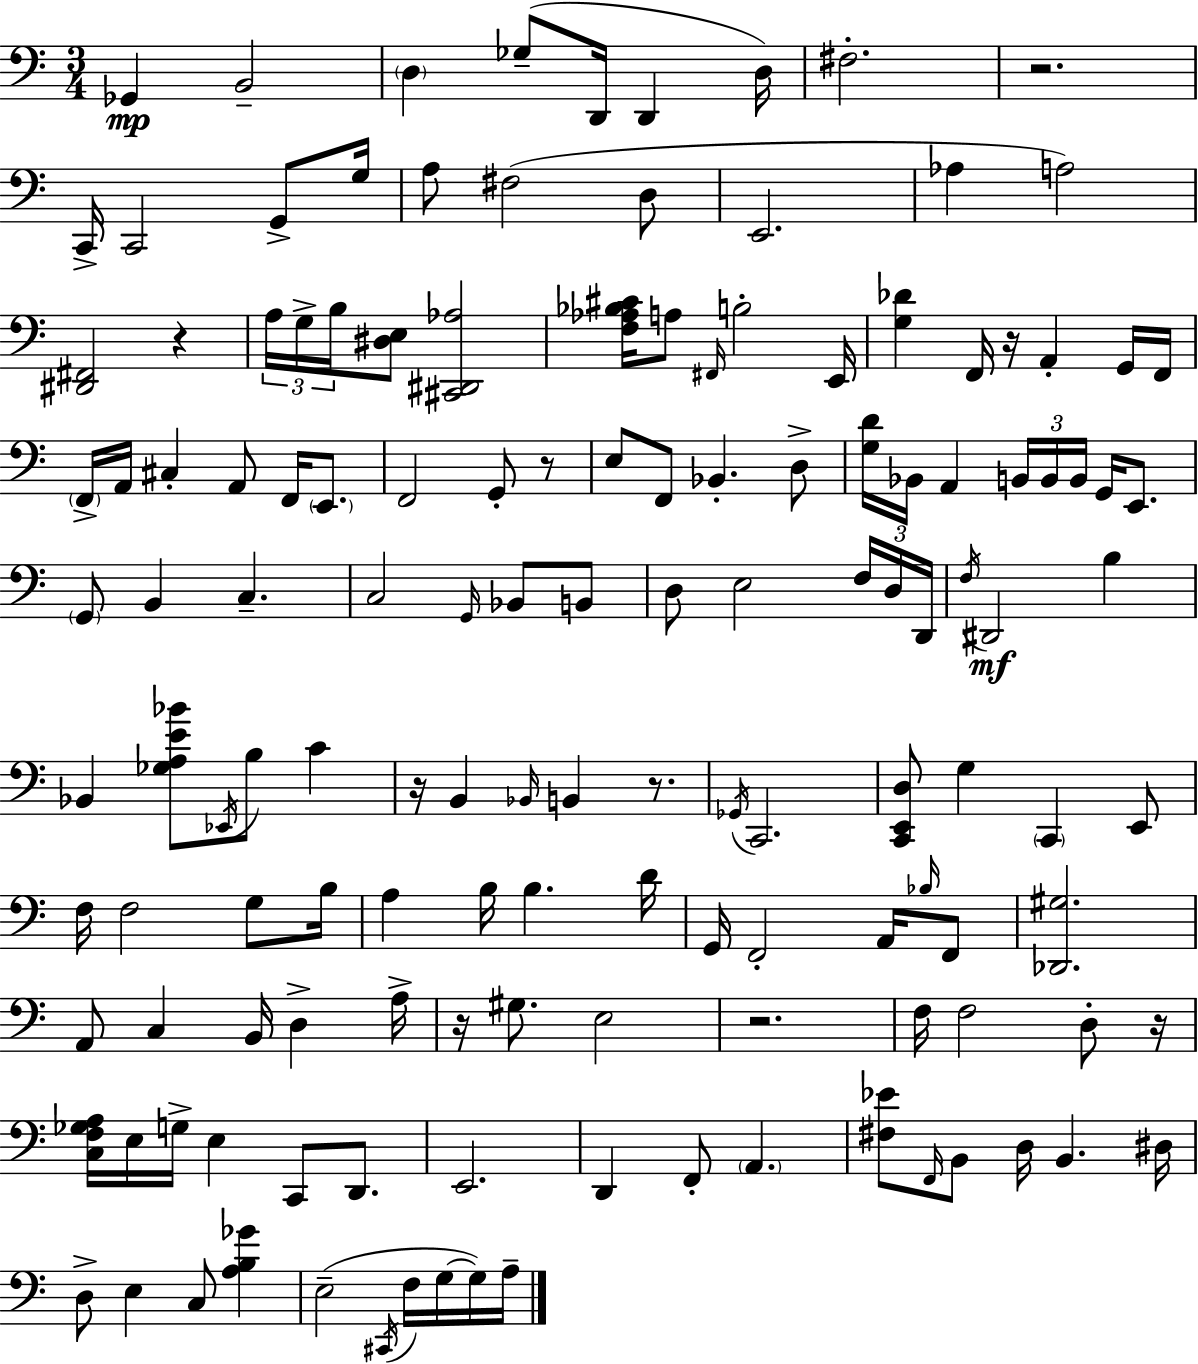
{
  \clef bass
  \numericTimeSignature
  \time 3/4
  \key c \major
  ges,4\mp b,2-- | \parenthesize d4 ges8--( d,16 d,4 d16) | fis2.-. | r2. | \break c,16-> c,2 g,8-> g16 | a8 fis2( d8 | e,2. | aes4 a2) | \break <dis, fis,>2 r4 | \tuplet 3/2 { a16 g16-> b16 } <dis e>8 <cis, dis, aes>2 | <f aes bes cis'>16 a8 \grace { fis,16 } b2-. e,16 | <g des'>4 f,16 r16 a,4-. g,16 f,16 | \break \parenthesize f,16-> a,16 cis4-. a,8 f,16 \parenthesize e,8. | f,2 g,8-. r8 | e8 f,8 bes,4.-. d8-> | <g d'>16 bes,16 a,4 \tuplet 3/2 { b,16 b,16 b,16 } g,16 e,8. | \break \parenthesize g,8 b,4 c4.-- | c2 \grace { g,16 } bes,8 b,8 | d8 e2 \tuplet 3/2 { f16 d16 d,16 } | \acciaccatura { f16 } dis,2\mf b4 | \break bes,4 <ges a e' bes'>8 \acciaccatura { ees,16 } b8 c'4 | r16 b,4 \grace { bes,16 } b,4 r8. | \acciaccatura { ges,16 } c,2. | <c, e, d>8 g4 \parenthesize c,4 e,8 | \break f16 f2 g8 b16 | a4 b16 b4. d'16 | g,16 f,2-. a,16 \grace { bes16 } f,8 | <des, gis>2. | \break a,8 c4 b,16 d4-> a16-> | r16 gis8. e2 | r2. | f16 f2 d8-. r16 | \break <c f ges a>16 e16 g16-> e4 c,8 d,8. | e,2. | d,4 f,8-. \parenthesize a,4. | <fis ees'>8 \grace { f,16 } b,8 d16 b,4. dis16 | \break d8-> e4 c8 <a b ges'>4 | e2--( \acciaccatura { cis,16 } f16 g16~ g16) a16-- | \bar "|."
}